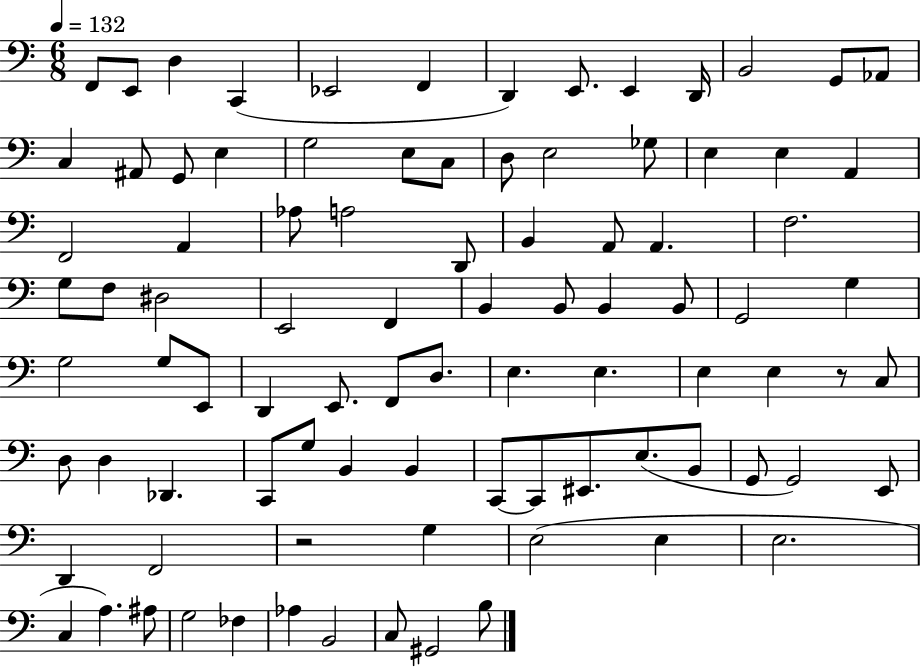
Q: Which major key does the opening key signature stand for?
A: C major